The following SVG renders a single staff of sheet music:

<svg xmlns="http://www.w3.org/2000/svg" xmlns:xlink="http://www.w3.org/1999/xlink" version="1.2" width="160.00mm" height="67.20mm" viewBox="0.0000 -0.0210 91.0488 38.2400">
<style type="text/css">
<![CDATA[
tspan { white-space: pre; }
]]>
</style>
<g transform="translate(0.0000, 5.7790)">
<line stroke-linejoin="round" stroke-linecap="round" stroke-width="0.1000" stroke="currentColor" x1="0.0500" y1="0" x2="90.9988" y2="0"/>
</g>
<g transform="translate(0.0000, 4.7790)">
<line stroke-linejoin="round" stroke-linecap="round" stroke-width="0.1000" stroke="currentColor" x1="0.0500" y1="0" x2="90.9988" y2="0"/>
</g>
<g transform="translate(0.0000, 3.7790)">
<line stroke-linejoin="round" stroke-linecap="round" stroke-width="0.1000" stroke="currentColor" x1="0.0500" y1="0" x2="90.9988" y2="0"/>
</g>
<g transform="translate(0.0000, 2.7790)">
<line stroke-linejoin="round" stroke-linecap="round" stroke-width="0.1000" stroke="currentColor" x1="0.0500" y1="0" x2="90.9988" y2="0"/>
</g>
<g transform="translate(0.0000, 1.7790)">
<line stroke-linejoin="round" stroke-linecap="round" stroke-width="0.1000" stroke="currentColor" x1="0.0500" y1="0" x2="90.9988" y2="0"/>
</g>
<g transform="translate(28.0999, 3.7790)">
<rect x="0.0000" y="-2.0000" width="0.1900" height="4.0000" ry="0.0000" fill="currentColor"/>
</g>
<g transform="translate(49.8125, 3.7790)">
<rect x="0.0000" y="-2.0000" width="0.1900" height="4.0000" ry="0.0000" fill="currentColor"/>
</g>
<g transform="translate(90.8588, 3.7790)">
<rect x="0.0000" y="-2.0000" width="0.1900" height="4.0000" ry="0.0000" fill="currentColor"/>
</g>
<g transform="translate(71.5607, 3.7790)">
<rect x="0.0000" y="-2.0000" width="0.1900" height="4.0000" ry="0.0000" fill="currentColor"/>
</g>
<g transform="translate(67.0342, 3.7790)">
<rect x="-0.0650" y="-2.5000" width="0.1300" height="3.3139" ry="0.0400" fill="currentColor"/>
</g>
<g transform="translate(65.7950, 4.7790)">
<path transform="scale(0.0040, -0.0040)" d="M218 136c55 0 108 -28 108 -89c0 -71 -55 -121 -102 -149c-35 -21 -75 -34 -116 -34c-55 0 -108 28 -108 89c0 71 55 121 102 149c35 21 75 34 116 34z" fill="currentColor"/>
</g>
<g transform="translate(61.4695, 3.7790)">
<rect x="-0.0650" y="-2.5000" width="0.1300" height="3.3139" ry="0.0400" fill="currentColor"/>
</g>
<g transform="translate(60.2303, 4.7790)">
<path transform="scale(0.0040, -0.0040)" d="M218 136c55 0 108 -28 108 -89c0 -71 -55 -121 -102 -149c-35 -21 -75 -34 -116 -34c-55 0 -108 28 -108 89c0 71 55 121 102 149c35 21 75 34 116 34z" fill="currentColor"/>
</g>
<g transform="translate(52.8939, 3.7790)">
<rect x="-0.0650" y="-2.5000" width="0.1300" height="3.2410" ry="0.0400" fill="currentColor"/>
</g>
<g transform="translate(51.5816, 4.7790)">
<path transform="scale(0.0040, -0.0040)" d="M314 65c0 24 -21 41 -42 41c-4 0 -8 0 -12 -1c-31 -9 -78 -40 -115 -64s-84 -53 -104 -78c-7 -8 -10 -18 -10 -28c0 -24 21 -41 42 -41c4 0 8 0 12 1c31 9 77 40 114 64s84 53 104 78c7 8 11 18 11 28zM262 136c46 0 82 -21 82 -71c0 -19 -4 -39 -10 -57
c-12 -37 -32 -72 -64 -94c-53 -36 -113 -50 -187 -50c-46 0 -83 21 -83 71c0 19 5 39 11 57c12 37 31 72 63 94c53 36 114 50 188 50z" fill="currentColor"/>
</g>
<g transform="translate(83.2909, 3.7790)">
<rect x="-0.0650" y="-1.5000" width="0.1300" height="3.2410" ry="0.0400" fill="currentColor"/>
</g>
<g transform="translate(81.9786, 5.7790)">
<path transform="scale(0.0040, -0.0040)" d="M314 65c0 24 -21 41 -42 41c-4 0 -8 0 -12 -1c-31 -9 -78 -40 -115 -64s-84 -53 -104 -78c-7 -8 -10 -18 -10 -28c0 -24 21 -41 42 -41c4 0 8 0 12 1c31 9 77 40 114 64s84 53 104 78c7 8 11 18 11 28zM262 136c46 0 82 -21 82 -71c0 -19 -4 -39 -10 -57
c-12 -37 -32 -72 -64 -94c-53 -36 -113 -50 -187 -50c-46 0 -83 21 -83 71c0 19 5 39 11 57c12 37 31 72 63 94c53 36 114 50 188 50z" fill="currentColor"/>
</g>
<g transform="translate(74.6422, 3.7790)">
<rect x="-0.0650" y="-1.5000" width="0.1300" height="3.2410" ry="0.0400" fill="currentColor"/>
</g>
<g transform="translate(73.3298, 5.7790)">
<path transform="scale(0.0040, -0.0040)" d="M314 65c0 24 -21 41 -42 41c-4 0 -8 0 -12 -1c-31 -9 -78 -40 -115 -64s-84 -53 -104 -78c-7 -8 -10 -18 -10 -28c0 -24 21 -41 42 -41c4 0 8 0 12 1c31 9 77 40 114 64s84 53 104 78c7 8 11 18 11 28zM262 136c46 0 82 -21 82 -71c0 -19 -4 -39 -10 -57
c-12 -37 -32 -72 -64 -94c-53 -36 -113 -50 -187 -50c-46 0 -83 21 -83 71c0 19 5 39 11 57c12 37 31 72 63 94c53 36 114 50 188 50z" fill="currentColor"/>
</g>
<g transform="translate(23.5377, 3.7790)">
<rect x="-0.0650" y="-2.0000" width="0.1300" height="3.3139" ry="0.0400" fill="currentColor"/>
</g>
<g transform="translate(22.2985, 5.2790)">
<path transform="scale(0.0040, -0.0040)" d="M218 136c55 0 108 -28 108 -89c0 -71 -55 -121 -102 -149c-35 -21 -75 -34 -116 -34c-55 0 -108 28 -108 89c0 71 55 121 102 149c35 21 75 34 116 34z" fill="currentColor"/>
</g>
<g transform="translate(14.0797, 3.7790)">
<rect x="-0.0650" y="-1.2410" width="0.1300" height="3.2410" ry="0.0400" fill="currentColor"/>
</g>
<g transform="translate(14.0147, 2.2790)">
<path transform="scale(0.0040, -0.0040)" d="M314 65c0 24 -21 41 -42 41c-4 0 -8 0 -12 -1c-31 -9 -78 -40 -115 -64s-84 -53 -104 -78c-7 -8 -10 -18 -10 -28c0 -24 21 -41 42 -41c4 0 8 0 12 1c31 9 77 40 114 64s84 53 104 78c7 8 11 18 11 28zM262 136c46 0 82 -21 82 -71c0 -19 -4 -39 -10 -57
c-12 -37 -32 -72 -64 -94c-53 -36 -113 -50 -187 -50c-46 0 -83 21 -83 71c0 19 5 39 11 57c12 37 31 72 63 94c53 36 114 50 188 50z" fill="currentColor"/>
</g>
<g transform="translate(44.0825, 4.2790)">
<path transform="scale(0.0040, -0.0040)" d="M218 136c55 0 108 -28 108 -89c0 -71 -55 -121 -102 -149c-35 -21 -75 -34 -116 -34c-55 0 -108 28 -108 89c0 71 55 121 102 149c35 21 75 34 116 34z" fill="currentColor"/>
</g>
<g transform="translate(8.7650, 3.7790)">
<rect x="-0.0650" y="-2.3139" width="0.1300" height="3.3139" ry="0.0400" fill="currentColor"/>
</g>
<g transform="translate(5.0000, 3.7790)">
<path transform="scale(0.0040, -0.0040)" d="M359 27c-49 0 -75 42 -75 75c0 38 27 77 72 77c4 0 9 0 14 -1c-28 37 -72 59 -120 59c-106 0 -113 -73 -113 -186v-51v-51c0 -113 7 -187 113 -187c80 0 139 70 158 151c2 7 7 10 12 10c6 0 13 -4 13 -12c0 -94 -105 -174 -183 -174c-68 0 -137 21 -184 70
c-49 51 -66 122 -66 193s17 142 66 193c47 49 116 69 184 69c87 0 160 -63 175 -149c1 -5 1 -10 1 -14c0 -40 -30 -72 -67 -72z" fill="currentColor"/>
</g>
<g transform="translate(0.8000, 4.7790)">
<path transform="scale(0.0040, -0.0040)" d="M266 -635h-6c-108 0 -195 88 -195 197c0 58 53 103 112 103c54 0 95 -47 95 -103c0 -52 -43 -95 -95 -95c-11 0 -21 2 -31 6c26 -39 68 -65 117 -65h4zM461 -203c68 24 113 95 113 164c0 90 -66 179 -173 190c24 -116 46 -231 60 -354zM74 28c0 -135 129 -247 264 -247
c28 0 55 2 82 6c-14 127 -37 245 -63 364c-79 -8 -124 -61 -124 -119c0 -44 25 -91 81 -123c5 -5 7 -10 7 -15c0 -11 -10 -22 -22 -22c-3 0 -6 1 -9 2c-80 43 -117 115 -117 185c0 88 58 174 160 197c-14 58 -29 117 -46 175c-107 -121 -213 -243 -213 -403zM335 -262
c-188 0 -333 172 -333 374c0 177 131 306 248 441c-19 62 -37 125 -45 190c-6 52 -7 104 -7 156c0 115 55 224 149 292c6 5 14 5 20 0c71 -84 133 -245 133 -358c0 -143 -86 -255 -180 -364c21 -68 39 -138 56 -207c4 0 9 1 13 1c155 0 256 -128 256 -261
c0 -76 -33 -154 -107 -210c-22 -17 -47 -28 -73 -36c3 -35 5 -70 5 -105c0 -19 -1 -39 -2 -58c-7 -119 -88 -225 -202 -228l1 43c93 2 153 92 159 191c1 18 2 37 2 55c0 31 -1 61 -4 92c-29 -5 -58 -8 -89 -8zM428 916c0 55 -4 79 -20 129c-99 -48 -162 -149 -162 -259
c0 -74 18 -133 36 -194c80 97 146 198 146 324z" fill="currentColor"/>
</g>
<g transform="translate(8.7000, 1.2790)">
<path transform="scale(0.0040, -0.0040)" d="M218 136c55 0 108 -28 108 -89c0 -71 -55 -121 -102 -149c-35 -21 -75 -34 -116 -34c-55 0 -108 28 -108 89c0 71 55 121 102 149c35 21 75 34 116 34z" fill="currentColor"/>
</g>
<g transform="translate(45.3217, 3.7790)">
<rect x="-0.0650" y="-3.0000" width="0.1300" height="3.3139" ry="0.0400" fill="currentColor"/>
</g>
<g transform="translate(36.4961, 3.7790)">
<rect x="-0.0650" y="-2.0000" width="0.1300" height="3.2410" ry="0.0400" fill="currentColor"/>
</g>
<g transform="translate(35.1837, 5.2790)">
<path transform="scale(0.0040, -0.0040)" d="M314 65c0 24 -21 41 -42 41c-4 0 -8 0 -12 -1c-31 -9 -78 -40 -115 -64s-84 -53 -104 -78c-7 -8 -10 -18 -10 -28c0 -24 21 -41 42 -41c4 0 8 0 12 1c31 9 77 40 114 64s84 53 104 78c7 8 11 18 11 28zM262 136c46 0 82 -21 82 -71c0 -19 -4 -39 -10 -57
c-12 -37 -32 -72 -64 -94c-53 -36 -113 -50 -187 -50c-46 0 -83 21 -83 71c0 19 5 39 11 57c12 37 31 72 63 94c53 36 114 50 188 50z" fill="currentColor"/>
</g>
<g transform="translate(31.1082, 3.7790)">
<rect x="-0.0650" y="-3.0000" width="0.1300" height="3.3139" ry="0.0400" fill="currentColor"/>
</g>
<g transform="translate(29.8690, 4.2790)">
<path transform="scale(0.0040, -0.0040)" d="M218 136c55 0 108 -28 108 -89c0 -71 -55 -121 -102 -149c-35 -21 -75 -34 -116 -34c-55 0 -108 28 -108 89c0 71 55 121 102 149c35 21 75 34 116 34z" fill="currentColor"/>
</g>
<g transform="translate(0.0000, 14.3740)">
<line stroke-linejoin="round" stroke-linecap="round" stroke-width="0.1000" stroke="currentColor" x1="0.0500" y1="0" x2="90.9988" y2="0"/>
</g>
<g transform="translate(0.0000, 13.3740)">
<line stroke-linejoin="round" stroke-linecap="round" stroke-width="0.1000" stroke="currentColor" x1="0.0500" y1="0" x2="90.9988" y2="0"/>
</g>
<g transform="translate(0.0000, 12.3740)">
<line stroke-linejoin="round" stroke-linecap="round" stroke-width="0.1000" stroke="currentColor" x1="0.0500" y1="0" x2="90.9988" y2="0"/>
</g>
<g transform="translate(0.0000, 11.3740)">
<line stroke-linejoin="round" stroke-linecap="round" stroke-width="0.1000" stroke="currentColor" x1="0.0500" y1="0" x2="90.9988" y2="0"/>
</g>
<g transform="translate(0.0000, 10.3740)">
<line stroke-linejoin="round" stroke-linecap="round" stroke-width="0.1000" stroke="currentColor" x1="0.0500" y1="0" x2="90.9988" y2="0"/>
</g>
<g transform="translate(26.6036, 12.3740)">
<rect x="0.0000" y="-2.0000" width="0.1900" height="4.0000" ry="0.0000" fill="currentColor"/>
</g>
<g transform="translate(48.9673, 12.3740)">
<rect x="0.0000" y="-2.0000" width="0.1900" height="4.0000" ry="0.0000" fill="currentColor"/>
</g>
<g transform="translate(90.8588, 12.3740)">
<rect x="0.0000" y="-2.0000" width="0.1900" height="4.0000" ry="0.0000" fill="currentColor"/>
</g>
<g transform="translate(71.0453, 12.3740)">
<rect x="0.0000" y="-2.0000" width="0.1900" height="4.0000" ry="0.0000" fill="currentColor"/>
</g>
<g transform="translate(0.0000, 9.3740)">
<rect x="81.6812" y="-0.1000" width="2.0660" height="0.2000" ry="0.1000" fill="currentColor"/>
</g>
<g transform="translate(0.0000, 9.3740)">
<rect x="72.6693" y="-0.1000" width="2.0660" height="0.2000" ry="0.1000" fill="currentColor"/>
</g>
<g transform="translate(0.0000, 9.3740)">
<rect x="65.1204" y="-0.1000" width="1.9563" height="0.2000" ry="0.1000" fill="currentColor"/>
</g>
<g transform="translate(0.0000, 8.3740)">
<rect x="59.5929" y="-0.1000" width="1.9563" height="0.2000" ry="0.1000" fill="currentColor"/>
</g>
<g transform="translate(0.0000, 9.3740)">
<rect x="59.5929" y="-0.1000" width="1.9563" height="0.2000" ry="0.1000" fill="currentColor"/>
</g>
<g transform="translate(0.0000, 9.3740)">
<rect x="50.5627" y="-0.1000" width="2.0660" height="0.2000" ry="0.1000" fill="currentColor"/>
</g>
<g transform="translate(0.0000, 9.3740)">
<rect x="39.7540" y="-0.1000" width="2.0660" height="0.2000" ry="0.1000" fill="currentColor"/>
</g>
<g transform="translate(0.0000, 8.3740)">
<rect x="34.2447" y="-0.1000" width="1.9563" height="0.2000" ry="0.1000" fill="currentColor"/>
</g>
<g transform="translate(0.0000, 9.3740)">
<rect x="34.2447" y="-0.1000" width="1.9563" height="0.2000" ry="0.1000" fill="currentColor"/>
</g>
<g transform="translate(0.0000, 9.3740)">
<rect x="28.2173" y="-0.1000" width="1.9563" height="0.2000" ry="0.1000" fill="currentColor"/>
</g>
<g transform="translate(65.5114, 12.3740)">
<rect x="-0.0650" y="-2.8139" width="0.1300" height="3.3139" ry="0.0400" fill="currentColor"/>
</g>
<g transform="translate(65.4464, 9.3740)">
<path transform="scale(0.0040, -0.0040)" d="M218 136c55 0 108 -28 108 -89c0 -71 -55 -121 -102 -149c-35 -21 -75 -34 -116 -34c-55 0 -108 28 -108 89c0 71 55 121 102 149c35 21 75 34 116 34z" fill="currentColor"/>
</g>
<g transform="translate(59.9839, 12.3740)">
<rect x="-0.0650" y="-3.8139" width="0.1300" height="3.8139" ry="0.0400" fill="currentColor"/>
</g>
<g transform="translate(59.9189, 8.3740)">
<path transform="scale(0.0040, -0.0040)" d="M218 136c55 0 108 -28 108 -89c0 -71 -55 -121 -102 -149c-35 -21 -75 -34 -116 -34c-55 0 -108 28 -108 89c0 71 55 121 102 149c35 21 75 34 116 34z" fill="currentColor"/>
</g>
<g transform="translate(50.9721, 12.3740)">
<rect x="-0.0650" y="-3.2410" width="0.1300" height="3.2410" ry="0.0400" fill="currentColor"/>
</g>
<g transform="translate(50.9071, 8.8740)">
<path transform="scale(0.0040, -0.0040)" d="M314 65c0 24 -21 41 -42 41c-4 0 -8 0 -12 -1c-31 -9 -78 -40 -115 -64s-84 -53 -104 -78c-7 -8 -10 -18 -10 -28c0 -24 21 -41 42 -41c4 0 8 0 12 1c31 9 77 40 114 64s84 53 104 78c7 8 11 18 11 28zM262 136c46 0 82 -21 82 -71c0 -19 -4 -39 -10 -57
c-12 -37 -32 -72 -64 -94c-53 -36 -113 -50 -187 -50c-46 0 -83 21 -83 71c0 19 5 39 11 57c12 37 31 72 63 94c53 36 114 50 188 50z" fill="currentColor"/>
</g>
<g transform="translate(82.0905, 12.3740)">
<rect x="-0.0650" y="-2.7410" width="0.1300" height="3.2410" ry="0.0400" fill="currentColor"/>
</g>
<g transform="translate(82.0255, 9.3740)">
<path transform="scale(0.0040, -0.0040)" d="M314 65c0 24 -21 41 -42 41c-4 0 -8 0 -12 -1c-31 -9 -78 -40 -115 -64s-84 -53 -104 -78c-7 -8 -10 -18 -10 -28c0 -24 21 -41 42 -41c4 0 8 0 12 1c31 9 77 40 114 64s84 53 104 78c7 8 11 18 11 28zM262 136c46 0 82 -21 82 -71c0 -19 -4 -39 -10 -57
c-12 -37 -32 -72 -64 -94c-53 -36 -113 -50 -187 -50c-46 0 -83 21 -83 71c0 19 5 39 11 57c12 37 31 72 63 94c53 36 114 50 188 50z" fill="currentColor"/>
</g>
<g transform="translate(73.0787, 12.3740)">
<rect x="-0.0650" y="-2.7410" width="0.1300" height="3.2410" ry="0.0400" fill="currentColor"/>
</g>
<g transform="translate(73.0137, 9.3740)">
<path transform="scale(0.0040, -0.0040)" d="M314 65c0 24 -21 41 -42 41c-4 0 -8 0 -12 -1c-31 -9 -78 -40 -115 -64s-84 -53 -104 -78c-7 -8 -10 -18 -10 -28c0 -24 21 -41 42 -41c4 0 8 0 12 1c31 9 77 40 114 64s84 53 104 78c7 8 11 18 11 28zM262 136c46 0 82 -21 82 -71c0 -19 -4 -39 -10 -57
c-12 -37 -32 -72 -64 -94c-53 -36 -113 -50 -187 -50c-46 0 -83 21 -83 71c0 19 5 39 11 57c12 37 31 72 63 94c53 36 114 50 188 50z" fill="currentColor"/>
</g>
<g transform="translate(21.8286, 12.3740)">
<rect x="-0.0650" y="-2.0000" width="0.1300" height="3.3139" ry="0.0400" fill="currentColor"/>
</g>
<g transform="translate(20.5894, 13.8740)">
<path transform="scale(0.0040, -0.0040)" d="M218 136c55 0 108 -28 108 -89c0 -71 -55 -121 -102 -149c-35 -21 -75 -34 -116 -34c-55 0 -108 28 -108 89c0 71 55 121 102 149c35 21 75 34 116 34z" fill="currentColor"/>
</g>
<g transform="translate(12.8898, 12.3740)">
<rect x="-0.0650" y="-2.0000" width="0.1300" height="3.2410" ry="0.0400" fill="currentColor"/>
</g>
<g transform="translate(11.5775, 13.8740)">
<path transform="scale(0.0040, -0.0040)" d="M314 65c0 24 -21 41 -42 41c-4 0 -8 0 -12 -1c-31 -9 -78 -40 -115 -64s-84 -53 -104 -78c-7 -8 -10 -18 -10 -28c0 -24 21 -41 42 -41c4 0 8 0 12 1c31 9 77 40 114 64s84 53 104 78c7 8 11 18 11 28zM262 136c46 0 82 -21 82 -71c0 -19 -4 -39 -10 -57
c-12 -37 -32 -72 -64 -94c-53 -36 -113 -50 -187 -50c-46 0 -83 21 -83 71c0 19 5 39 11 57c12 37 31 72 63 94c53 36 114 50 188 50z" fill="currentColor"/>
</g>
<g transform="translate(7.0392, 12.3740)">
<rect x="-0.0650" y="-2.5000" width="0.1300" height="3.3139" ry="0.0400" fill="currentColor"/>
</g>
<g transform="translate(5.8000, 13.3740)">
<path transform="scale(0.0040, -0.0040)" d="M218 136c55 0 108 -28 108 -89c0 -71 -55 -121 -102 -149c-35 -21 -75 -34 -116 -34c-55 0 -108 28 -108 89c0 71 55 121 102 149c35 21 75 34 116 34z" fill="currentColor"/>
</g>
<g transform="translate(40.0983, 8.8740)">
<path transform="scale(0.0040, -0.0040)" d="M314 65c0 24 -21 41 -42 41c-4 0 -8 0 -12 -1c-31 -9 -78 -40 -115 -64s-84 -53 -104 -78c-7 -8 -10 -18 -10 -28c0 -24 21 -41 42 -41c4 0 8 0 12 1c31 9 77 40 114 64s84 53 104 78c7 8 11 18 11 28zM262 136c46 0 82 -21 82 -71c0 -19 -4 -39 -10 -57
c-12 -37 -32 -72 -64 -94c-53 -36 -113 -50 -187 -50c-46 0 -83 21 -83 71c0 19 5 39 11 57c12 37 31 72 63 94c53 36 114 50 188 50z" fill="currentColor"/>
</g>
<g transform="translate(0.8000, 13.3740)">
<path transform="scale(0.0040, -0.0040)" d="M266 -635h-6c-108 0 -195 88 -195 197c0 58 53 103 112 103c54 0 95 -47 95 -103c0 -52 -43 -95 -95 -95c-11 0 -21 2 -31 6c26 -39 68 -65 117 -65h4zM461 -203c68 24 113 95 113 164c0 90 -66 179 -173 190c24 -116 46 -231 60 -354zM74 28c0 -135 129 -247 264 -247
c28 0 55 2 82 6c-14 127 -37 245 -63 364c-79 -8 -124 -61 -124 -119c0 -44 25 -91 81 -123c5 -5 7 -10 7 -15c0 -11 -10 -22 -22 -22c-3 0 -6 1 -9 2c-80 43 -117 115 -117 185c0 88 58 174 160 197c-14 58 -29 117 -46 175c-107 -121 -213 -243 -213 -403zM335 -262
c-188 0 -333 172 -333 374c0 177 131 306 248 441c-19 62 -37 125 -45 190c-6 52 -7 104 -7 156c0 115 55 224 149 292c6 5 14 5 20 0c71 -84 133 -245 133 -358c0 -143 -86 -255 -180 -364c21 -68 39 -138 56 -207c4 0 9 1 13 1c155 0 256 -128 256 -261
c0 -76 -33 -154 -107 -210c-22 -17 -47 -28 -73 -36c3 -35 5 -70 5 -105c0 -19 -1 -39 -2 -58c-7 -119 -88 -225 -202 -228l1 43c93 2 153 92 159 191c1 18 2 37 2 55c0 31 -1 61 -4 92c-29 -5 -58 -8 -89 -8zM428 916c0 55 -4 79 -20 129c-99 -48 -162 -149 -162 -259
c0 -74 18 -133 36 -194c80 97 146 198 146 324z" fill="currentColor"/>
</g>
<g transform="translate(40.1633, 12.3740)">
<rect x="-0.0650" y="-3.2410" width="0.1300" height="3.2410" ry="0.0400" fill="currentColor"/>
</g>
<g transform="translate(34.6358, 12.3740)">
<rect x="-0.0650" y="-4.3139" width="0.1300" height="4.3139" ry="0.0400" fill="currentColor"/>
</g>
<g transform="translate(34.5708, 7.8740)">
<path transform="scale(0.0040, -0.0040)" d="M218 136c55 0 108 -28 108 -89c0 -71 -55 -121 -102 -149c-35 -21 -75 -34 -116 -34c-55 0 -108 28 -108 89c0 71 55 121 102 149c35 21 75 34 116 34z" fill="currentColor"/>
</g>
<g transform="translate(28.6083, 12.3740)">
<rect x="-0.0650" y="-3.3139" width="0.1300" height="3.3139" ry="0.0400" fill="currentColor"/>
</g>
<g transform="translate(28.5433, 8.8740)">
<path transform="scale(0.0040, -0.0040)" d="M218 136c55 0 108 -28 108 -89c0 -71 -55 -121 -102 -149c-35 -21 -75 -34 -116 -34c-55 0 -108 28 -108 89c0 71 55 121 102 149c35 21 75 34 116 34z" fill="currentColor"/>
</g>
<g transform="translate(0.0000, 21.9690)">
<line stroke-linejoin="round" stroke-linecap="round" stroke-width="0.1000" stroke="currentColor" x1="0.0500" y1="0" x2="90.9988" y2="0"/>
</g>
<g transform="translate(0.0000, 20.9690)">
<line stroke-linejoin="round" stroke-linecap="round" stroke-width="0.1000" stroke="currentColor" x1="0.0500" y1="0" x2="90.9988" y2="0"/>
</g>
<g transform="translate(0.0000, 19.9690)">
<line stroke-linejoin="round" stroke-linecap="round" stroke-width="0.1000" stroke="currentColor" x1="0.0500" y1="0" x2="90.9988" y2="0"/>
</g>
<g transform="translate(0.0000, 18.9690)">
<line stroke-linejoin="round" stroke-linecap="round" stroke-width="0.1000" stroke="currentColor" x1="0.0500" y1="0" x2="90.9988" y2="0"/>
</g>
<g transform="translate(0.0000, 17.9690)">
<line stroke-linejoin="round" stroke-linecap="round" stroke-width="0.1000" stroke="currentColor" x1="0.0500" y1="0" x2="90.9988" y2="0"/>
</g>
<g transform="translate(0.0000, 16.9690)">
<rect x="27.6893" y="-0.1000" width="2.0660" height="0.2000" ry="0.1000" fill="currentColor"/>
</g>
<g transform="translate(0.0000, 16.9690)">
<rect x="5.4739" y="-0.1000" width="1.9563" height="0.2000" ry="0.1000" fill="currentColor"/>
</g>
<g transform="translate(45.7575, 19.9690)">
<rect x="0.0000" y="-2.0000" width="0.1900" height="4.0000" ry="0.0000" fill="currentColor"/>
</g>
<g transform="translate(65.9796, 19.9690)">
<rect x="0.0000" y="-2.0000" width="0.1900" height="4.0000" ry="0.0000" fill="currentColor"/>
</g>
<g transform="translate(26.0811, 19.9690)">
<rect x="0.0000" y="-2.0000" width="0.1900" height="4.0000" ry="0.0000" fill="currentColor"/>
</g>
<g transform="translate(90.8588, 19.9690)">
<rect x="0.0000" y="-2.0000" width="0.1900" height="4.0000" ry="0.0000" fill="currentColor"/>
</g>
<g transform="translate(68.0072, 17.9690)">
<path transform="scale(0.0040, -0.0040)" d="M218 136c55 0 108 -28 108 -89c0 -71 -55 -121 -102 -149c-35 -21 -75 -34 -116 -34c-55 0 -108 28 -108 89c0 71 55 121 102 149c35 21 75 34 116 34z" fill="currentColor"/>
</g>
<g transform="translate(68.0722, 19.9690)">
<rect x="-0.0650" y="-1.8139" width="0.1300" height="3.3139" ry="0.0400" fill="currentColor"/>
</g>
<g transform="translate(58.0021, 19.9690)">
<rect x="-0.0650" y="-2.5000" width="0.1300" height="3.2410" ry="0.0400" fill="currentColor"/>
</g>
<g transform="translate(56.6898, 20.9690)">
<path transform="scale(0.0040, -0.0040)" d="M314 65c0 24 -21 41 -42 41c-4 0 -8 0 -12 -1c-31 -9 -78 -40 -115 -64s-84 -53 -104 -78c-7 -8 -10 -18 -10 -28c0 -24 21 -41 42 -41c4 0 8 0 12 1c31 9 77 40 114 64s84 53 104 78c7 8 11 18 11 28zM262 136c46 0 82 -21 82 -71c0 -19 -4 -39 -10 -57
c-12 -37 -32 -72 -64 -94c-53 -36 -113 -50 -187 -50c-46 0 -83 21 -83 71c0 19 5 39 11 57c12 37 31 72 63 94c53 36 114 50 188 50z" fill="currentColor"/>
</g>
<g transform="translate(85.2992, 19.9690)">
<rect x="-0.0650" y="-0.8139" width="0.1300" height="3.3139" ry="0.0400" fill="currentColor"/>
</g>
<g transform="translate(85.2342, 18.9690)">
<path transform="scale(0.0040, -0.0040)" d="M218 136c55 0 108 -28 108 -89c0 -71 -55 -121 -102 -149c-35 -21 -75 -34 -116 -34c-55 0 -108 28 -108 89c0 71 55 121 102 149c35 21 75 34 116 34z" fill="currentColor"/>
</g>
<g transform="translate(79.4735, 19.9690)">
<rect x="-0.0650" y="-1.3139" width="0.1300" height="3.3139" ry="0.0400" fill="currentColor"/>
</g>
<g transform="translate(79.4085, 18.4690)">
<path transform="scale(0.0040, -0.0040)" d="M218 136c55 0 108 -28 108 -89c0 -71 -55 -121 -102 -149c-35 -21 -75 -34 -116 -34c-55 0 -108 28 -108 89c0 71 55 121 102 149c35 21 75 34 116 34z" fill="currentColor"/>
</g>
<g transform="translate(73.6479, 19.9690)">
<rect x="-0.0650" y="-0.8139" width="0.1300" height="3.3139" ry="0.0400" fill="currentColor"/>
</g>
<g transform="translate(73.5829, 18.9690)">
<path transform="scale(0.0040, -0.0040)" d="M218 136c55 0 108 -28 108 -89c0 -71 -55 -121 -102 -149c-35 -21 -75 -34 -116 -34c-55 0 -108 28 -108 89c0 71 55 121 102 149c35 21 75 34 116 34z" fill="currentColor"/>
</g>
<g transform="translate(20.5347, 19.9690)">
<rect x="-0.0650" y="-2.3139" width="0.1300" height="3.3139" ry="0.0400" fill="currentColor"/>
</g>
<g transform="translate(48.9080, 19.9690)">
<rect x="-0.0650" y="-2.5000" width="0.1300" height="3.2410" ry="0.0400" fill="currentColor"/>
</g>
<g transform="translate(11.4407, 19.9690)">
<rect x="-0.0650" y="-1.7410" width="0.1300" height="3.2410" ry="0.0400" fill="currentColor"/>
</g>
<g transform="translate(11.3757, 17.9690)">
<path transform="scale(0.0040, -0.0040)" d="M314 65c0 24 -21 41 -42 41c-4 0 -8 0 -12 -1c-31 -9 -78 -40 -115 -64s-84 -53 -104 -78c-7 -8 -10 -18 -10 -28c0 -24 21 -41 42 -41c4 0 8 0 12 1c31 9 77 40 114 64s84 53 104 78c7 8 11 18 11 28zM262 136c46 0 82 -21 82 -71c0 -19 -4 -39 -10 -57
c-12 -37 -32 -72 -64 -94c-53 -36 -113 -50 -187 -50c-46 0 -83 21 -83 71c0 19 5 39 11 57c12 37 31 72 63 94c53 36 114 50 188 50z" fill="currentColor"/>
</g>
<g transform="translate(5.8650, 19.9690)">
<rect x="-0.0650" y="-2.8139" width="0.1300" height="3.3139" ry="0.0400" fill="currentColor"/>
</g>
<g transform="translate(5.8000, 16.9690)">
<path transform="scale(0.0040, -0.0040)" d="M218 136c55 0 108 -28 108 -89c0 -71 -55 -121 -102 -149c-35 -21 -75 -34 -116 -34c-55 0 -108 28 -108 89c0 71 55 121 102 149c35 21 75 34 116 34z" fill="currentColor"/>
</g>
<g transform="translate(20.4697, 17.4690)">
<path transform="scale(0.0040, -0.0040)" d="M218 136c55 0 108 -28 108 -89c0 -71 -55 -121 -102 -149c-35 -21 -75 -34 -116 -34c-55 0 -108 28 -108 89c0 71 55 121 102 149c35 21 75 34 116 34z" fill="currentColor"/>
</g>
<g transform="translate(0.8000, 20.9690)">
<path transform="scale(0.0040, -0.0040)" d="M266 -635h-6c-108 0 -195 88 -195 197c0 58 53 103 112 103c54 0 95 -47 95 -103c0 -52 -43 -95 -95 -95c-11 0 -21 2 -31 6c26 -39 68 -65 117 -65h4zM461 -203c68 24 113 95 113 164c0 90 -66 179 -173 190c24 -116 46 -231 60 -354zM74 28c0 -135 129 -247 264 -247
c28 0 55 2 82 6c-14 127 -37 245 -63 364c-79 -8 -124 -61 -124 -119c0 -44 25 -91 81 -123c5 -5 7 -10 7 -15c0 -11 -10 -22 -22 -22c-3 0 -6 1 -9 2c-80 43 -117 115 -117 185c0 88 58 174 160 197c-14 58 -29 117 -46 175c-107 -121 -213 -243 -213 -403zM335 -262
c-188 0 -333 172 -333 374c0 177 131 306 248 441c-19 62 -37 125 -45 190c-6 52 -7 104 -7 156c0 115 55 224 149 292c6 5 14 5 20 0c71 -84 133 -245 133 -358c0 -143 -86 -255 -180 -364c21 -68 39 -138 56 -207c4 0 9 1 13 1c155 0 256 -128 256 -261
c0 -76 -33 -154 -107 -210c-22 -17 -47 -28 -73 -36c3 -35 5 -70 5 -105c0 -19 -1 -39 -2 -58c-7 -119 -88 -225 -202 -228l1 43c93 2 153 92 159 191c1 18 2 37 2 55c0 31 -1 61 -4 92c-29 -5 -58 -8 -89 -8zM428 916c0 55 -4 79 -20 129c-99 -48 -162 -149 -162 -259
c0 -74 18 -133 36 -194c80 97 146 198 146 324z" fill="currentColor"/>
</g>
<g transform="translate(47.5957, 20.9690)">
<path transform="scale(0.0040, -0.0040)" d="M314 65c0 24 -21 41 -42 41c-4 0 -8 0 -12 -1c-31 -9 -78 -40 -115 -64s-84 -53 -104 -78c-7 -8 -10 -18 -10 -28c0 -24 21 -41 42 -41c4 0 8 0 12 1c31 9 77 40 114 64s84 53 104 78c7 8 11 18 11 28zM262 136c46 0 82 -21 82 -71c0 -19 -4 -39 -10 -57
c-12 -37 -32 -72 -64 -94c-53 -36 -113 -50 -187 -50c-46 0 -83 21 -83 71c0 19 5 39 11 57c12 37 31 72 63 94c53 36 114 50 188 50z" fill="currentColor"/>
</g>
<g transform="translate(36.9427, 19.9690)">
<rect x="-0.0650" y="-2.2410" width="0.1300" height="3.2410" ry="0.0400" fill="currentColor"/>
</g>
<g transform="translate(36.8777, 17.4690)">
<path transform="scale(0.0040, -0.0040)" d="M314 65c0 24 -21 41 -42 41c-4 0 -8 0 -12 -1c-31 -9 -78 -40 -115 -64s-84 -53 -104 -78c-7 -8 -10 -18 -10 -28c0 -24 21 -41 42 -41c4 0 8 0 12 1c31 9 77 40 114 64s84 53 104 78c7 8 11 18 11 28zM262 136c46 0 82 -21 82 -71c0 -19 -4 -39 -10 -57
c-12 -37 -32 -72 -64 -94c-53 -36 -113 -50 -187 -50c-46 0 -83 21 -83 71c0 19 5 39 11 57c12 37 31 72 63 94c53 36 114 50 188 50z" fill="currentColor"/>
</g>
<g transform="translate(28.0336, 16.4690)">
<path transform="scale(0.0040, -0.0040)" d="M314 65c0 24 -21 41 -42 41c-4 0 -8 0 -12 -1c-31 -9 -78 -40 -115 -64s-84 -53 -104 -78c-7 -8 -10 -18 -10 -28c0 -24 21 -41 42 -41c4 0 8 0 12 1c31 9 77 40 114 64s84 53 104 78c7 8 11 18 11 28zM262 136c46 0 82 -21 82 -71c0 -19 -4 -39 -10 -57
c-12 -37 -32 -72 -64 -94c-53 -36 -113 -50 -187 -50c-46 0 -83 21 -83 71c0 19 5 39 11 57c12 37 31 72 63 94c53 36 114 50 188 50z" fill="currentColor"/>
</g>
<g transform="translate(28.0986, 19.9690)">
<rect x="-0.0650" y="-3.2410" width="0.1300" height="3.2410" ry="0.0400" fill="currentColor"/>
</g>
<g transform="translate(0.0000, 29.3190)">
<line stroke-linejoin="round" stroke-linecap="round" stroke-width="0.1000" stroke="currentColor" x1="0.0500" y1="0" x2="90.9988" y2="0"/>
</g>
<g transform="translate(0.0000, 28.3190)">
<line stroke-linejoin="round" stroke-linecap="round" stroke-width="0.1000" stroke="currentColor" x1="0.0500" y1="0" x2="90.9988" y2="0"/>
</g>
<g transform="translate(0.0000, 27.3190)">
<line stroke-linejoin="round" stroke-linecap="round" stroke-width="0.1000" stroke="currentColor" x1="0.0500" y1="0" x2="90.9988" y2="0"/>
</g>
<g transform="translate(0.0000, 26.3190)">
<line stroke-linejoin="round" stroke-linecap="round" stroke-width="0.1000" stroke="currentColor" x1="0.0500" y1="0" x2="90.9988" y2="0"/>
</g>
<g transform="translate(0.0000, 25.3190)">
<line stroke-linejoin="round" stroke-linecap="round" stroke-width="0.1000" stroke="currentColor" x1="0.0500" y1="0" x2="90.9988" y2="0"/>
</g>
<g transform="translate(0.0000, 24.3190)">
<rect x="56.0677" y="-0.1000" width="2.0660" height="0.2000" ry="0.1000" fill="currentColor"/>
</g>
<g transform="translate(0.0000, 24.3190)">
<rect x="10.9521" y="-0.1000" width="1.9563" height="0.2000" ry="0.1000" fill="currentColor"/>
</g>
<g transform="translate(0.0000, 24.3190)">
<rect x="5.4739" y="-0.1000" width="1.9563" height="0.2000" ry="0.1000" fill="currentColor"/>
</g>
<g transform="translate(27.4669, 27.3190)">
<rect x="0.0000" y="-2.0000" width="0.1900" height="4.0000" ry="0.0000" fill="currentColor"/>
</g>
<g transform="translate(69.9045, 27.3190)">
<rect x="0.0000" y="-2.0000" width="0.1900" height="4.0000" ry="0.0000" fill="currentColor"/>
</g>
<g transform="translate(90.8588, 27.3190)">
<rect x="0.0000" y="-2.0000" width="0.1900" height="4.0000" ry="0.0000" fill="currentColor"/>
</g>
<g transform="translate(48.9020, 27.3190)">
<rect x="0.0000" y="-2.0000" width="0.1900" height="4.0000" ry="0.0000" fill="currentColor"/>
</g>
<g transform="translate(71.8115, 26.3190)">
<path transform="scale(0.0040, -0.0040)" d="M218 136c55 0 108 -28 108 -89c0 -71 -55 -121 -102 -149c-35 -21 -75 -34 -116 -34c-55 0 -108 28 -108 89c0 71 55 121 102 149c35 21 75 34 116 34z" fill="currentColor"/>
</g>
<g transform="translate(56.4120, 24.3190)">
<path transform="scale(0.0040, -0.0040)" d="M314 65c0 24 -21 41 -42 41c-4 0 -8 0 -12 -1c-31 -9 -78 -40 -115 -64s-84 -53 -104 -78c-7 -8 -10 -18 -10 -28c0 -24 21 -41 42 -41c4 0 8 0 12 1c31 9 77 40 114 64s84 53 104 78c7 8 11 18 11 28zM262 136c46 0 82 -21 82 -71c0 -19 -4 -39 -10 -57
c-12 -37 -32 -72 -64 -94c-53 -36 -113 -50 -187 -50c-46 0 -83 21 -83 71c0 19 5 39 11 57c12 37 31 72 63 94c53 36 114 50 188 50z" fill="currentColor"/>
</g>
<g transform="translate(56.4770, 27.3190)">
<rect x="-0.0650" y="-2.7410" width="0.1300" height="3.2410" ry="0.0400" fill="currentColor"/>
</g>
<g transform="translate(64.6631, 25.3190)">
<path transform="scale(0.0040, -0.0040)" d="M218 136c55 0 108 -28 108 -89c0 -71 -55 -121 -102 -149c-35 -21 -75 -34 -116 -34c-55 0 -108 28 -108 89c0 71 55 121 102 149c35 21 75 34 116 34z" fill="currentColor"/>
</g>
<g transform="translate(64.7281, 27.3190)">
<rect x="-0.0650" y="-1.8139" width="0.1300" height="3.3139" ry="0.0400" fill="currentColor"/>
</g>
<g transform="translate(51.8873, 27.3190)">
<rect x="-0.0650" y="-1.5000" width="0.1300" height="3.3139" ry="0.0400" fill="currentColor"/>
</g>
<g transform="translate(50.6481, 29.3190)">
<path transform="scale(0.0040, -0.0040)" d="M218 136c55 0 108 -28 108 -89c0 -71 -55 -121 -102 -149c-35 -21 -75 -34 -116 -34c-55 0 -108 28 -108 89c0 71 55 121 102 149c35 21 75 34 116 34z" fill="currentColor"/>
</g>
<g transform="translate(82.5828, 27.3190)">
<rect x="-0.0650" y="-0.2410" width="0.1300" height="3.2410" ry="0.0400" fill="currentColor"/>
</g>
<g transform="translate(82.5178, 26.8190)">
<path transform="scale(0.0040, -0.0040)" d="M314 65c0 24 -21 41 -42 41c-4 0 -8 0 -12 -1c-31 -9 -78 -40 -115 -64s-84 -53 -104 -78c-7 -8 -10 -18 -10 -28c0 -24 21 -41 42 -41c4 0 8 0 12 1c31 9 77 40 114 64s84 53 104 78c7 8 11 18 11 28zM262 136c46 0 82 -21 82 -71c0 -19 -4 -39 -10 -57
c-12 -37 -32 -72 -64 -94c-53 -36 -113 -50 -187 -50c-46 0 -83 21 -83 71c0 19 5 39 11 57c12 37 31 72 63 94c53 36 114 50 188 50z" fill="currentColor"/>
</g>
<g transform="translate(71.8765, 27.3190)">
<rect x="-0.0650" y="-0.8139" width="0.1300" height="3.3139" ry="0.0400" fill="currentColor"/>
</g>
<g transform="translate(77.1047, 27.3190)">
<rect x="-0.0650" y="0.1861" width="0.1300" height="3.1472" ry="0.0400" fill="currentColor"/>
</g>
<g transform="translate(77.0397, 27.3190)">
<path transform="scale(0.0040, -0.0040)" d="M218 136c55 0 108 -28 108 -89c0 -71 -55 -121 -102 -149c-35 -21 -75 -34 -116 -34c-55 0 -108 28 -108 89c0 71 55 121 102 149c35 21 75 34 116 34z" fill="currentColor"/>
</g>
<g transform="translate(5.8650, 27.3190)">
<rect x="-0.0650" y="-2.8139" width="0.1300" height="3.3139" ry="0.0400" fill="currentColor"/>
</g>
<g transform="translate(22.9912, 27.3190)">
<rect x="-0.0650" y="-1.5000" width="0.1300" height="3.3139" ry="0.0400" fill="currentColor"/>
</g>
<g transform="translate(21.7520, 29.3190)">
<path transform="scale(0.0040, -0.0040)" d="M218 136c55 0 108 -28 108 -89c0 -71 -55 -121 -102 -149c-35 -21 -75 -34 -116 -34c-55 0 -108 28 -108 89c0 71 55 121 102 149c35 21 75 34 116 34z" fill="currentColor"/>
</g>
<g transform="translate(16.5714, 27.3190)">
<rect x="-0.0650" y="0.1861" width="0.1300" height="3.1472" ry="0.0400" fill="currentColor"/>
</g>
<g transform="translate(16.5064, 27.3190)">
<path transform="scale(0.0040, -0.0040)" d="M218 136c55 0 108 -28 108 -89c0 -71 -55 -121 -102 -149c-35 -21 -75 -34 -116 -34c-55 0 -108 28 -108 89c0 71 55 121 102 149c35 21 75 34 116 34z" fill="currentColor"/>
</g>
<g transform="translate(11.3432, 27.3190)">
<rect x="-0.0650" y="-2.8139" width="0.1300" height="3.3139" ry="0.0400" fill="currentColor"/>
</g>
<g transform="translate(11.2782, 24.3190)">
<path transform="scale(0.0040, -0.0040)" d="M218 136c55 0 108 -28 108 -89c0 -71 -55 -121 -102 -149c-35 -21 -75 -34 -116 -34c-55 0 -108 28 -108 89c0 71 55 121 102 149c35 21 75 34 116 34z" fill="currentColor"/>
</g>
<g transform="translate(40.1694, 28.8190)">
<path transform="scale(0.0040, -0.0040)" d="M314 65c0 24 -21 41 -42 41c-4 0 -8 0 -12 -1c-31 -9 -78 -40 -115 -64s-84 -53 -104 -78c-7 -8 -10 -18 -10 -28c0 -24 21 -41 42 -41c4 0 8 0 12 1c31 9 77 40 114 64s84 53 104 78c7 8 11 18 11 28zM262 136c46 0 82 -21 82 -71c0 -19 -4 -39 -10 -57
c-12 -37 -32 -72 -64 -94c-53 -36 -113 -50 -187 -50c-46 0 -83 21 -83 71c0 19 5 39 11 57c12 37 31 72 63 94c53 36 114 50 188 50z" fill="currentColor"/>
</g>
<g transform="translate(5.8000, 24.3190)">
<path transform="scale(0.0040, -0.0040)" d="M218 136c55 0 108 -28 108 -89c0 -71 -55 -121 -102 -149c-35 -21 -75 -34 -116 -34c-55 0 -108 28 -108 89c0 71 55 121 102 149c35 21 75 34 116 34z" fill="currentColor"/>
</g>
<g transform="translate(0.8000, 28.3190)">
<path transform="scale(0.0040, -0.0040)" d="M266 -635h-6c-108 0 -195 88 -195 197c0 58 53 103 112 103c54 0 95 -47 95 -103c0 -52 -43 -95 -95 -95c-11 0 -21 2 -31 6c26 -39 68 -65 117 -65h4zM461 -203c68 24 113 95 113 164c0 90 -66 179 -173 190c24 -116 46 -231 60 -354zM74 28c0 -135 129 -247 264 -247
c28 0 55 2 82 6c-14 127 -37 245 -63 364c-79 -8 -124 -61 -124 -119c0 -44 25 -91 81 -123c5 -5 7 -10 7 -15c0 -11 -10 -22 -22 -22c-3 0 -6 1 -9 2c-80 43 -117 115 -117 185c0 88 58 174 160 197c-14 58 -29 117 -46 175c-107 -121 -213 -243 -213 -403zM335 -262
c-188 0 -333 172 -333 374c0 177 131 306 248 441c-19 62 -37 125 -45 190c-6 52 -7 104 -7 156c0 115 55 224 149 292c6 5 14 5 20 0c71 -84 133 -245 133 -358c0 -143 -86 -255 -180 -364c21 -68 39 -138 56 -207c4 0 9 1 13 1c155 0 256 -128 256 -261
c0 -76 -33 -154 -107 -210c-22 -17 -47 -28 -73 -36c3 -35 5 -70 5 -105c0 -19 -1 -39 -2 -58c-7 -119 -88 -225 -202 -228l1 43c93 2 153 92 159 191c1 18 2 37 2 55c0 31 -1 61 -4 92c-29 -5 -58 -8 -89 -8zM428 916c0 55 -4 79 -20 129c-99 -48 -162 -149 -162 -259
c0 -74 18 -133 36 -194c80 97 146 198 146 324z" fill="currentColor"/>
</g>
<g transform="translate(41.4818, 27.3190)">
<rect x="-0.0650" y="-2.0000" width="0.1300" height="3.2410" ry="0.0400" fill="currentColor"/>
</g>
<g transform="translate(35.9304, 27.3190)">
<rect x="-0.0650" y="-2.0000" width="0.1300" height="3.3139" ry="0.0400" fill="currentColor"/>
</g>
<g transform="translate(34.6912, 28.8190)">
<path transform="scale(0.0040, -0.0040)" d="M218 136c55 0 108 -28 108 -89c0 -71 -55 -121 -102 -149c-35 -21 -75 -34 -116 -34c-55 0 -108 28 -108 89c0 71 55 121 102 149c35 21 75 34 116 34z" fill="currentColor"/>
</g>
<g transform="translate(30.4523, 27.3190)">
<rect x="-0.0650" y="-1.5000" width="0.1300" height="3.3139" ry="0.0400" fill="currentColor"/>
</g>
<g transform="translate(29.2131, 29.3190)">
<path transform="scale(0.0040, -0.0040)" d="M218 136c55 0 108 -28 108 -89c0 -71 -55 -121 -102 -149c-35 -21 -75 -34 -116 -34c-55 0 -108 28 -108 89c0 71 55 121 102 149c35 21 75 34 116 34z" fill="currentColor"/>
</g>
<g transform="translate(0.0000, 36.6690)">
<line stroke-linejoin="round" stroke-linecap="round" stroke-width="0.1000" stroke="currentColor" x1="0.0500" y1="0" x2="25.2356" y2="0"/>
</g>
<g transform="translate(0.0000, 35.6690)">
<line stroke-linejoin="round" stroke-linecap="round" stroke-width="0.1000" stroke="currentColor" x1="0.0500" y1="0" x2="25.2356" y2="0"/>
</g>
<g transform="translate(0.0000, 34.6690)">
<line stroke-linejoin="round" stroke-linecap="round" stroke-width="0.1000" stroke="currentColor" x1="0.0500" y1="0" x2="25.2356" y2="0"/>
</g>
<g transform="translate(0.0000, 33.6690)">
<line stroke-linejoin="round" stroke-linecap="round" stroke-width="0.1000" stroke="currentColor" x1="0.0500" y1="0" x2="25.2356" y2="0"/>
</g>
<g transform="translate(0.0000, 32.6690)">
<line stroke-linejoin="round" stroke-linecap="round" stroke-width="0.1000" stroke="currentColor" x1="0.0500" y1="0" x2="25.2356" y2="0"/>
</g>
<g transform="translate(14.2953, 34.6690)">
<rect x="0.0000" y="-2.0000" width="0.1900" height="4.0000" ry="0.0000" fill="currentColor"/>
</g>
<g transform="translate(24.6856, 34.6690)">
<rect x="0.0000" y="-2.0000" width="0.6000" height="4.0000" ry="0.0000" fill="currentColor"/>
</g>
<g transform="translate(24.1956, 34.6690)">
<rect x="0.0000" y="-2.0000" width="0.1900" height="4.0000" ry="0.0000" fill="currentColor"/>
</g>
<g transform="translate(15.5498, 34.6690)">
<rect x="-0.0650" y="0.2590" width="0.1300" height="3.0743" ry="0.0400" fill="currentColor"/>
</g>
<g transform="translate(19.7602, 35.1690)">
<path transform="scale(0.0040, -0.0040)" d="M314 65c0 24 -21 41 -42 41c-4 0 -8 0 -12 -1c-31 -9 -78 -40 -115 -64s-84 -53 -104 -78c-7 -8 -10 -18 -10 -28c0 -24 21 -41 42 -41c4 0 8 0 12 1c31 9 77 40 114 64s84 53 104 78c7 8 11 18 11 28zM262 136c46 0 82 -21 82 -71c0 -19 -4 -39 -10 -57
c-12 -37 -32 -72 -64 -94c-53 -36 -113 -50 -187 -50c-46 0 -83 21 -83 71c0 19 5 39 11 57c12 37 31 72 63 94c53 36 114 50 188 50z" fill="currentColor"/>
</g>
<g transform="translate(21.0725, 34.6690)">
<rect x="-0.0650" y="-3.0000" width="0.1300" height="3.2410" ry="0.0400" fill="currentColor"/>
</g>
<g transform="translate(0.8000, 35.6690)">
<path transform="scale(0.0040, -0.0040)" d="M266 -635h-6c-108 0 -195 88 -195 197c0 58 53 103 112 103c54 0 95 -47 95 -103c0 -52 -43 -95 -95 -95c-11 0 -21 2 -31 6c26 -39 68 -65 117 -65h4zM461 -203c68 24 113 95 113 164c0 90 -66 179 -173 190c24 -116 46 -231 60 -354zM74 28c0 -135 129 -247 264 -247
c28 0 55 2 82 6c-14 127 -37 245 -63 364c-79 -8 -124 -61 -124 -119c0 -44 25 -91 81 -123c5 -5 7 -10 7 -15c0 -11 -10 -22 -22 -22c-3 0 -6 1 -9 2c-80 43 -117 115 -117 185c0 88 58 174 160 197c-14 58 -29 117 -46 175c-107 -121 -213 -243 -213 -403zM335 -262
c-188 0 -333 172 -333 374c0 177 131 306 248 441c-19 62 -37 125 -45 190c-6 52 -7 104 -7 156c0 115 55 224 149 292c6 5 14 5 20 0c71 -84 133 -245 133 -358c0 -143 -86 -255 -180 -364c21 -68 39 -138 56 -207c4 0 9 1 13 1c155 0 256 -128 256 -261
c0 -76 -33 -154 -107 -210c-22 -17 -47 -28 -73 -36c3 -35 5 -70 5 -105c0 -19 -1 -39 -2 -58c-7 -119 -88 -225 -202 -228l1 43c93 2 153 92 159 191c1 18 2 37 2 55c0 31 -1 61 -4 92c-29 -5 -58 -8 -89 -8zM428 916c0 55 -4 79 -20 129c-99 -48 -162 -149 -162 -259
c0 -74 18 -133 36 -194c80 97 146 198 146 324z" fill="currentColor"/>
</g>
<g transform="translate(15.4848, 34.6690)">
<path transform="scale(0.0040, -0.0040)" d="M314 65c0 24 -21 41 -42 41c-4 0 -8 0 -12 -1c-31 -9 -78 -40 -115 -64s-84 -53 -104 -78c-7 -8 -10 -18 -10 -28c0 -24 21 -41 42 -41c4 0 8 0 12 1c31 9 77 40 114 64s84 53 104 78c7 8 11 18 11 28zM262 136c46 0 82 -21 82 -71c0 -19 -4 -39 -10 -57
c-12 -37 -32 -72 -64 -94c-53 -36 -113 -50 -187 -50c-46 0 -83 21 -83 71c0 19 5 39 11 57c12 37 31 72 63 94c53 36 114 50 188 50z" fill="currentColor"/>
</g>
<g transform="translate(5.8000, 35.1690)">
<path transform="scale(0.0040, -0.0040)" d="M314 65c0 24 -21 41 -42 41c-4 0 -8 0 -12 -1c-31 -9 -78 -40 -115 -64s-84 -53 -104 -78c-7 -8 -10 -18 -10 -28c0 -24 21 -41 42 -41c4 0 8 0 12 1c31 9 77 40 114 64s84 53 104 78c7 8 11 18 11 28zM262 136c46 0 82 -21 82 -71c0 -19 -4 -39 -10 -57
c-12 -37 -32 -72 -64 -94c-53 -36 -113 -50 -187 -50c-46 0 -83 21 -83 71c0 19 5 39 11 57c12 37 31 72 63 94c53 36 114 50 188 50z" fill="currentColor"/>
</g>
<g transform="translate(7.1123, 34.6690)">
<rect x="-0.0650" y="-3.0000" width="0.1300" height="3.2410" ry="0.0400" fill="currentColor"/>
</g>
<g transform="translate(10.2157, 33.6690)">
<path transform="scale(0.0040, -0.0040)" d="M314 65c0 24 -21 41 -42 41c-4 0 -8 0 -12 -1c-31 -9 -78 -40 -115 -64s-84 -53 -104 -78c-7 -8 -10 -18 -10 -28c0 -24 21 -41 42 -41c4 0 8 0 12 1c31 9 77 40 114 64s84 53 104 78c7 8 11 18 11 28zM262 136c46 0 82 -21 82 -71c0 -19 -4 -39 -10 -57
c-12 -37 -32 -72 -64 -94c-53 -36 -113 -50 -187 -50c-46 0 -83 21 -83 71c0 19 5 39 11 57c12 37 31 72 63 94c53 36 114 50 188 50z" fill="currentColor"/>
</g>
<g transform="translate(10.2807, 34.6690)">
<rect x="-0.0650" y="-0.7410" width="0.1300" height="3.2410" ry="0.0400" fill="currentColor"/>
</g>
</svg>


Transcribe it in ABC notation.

X:1
T:
M:C
L:1/8
K:C
g2 e4 F2 | A2 F4 A2 | G4 G2 G2 | E4 E4 |
G2 F4 F2 | b2 d'2 b4 | b4 c'2 a2 | a4 a4 |
a2 f4 g2 | b4 g4 | G4 G4 | f2 d2 e2 d2 |
a2 a2 B2 E2 | E2 F2 F4 | E2 a4 f2 | d2 B2 c4 |
A4 d4 | B4 A4 |]